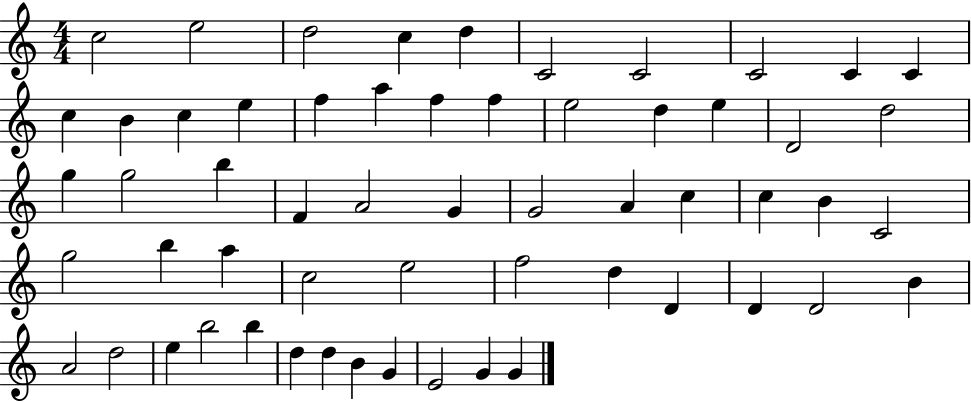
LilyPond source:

{
  \clef treble
  \numericTimeSignature
  \time 4/4
  \key c \major
  c''2 e''2 | d''2 c''4 d''4 | c'2 c'2 | c'2 c'4 c'4 | \break c''4 b'4 c''4 e''4 | f''4 a''4 f''4 f''4 | e''2 d''4 e''4 | d'2 d''2 | \break g''4 g''2 b''4 | f'4 a'2 g'4 | g'2 a'4 c''4 | c''4 b'4 c'2 | \break g''2 b''4 a''4 | c''2 e''2 | f''2 d''4 d'4 | d'4 d'2 b'4 | \break a'2 d''2 | e''4 b''2 b''4 | d''4 d''4 b'4 g'4 | e'2 g'4 g'4 | \break \bar "|."
}